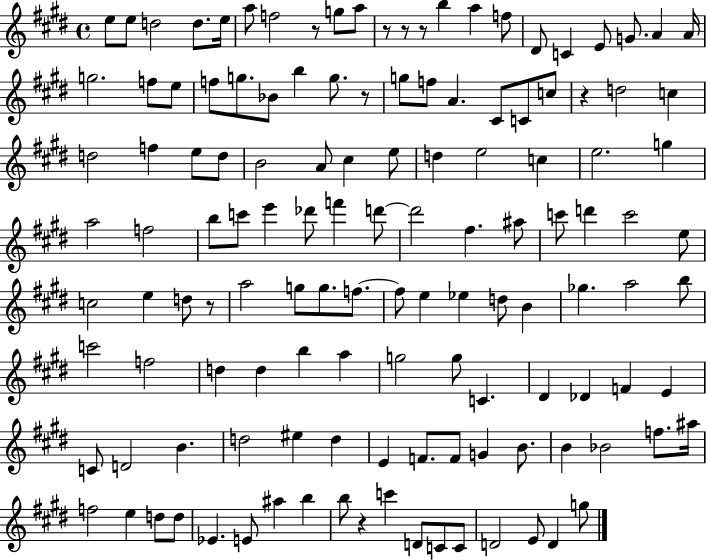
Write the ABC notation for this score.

X:1
T:
M:C
L:1/8
K:E
e e =d4 =d3/2 e/2 | a =f4 z =g a | z z z b2 a2 =f | D =C2 E =G3/2 A2 A/2 |
=g6 =f e | =f =g3/2 _B =b2 =g3/2 z | =g =f A3 C =C =c | z2 =d4 =c2 |
=d4 =f2 e =d | B4 A c2 e | =d2 e4 =c2 | e6 =g2 |
a4 =f4 | b =c' e'2 _d' =f'2 =d'- | =d'4 f3 ^a | =c' =d'2 =c'4 e |
=c4 e2 =d z | a4 =g =g3/2 =f3/2- | =f e2 _e2 =d B2 | _g3 a4 b |
=c'4 =f4 | =d2 =d2 b2 a2 | =g4 =g =C3 | D2 _D2 =F2 E2 |
=C =D4 B3 | =d4 ^e2 =d2 | E2 =F3/2 =F =G2 B3/2 | B2 _B4 =f3/2 ^a/2 |
=f4 e2 =d =d | _E3 =E ^a2 b2 | b z2 =c'2 =D =C =C | =D4 E =D2 =g |]